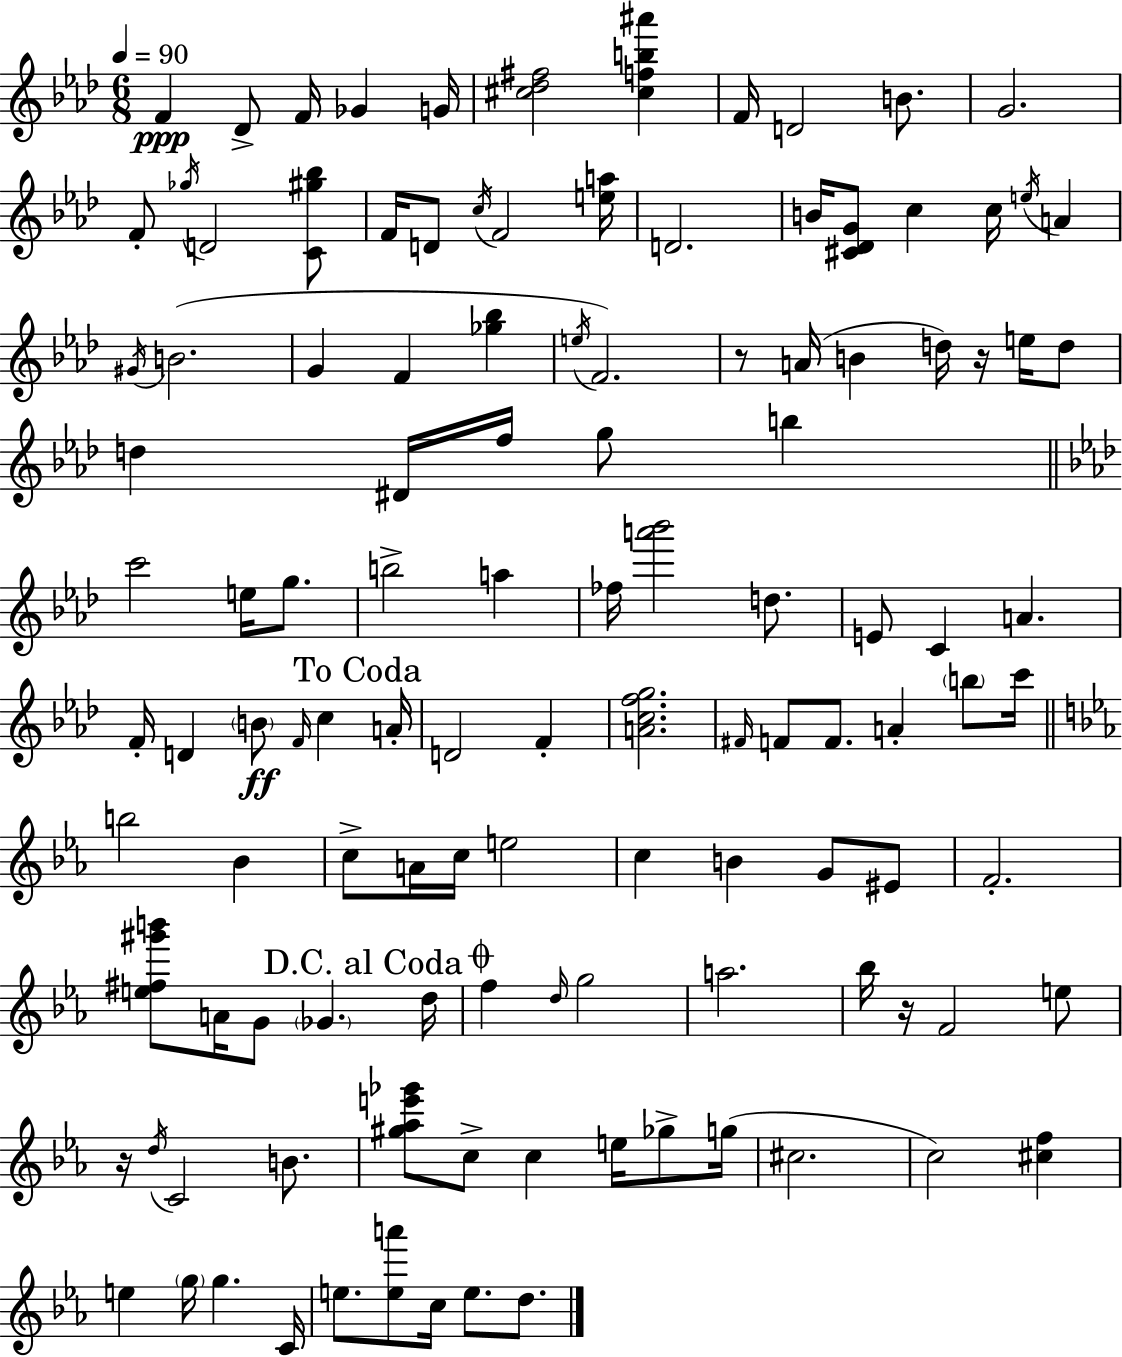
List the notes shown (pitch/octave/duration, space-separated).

F4/q Db4/e F4/s Gb4/q G4/s [C#5,Db5,F#5]/h [C#5,F5,B5,A#6]/q F4/s D4/h B4/e. G4/h. F4/e {Gb5/s} D4/h [C4,G#5,Bb5]/e F4/s D4/e {C5/s} F4/h [E5,A5]/s D4/h. B4/s [C#4,Db4,G4]/e C5/q C5/s {E5/s} A4/q {G#4/s} B4/h. G4/q F4/q [Gb5,Bb5]/q {E5/s} F4/h. R/e A4/s B4/q D5/s R/s E5/s D5/e D5/q D#4/s F5/s G5/e B5/q C6/h E5/s G5/e. B5/h A5/q Fb5/s [A6,Bb6]/h D5/e. E4/e C4/q A4/q. F4/s D4/q B4/e {F4/s} C5/q A4/s D4/h F4/q [A4,C5,F5,G5]/h. {F#4/s} F4/e F4/e. A4/q B5/e C6/s B5/h Bb4/q C5/e A4/s C5/s E5/h C5/q B4/q G4/e E#4/e F4/h. [E5,F#5,G#6,B6]/e A4/s G4/e Gb4/q. D5/s F5/q {D5/s} G5/h A5/h. Bb5/s R/s F4/h E5/e R/s {D5/s} C4/h B4/e. [G#5,Ab5,E6,Gb6]/e C5/e C5/q E5/s Gb5/e G5/s C#5/h. C5/h [C#5,F5]/q E5/q G5/s G5/q. C4/s E5/e. [E5,A6]/e C5/s E5/e. D5/e.